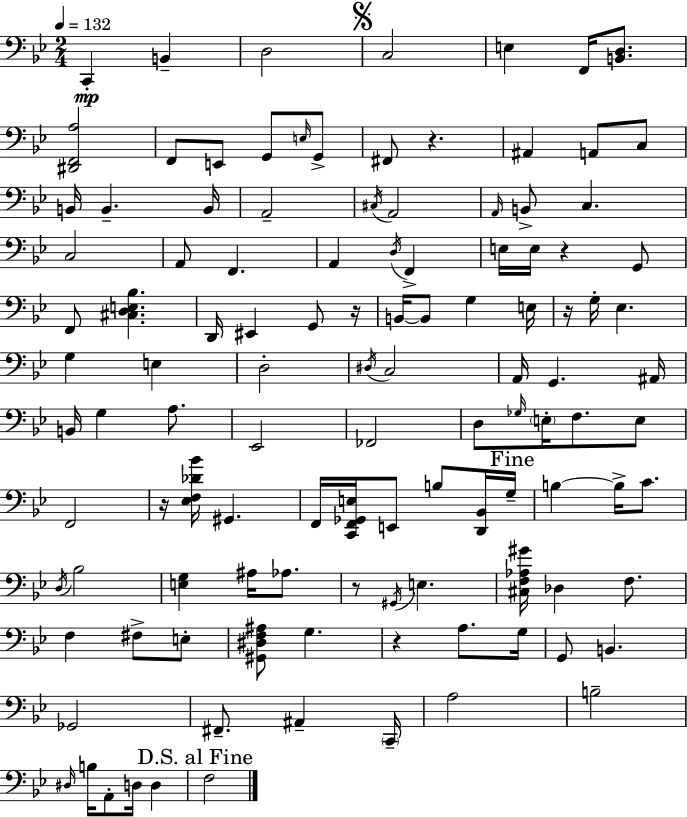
{
  \clef bass
  \numericTimeSignature
  \time 2/4
  \key bes \major
  \tempo 4 = 132
  c,4-.\mp b,4-- | d2 | \mark \markup { \musicglyph "scripts.segno" } c2 | e4 f,16 <b, d>8. | \break <dis, f, a>2 | f,8 e,8 g,8 \grace { e16 } g,8-> | fis,8 r4. | ais,4 a,8 c8 | \break b,16 b,4.-- b,16 | a,2-- | \acciaccatura { cis16 } a,2 | \grace { a,16 } b,8-> c4. | \break c2 | a,8 f,4. | a,4 \acciaccatura { d16 } f,4-> | e16 e16 r4 g,8 | \break f,8 <cis d e bes>4. | d,16 eis,4 g,8 r16 | b,16~ b,8 g4 e16 | r16 g16-. ees4. | \break g4 e4 | d2-. | \acciaccatura { dis16 } c2 | a,16 g,4. ais,16 | \break b,16 g4 a8. | ees,2 | fes,2 | d8 \grace { ges16 } \parenthesize e16-. f8. e8 | \break f,2 | r16 <ees f des' bes'>16 gis,4. | f,16 <c, f, ges, e>16 e,8 b8 <d, bes,>16 g16-- | \once \override Score.RehearsalMark.break-visibility = #begin-of-line-invisible \once \override Score.RehearsalMark.self-alignment-X = #RIGHT \mark "Fine" b4~ b16-> c'8. | \break \acciaccatura { d16 } bes2 | <e g>4 ais16 aes8. | r8 \acciaccatura { gis,16 } e4. | <cis f aes gis'>16 des4 f8. | \break f4 fis8-> e8-. | <gis, dis f ais>8 g4. | r4 a8. g16 | g,8 b,4. | \break ges,2 | fis,8.-- ais,4-- \parenthesize c,16-- | a2 | b2-- | \break \grace { dis16 } b16 a,8-. d16 d4 | f2 | \once \override Score.RehearsalMark.break-visibility = #begin-of-line-invisible \once \override Score.RehearsalMark.self-alignment-X = #RIGHT \mark "D.S. al Fine" \bar "|."
}